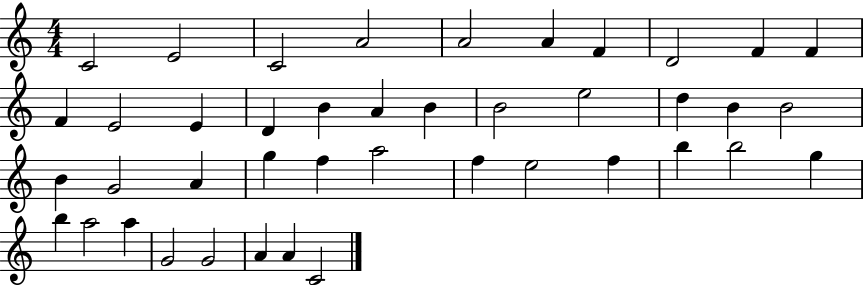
C4/h E4/h C4/h A4/h A4/h A4/q F4/q D4/h F4/q F4/q F4/q E4/h E4/q D4/q B4/q A4/q B4/q B4/h E5/h D5/q B4/q B4/h B4/q G4/h A4/q G5/q F5/q A5/h F5/q E5/h F5/q B5/q B5/h G5/q B5/q A5/h A5/q G4/h G4/h A4/q A4/q C4/h